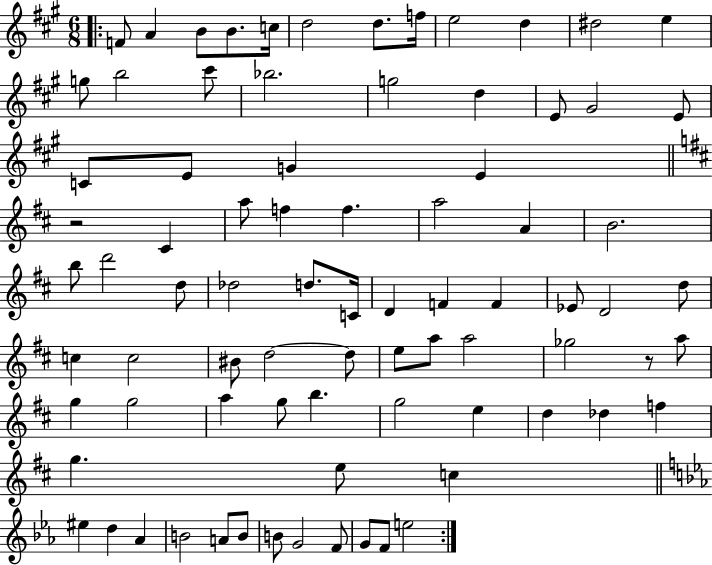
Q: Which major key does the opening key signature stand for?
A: A major